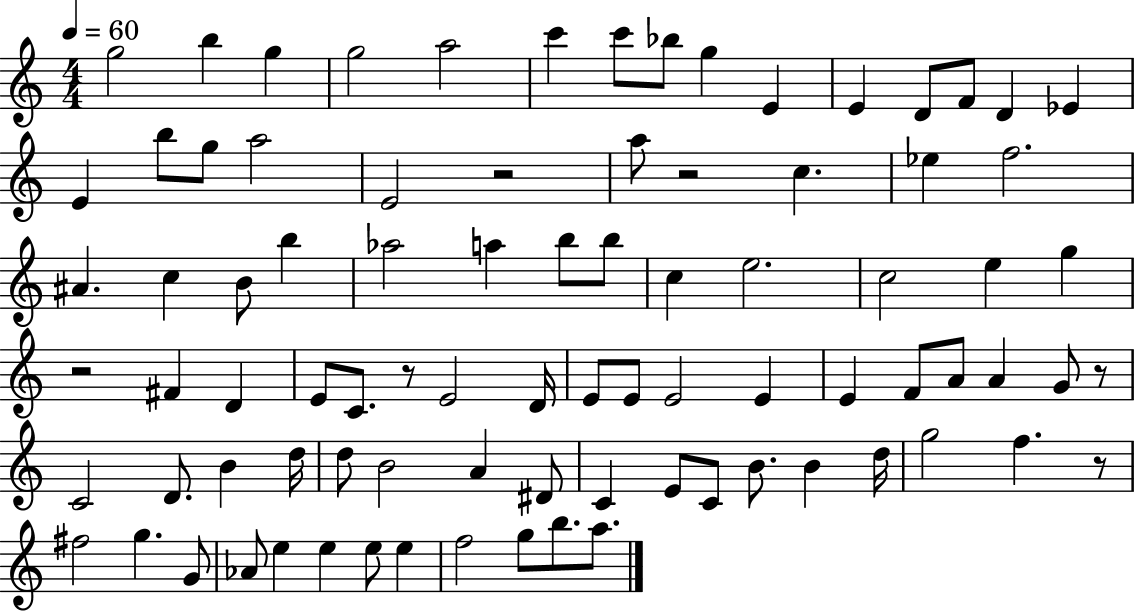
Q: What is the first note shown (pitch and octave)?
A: G5